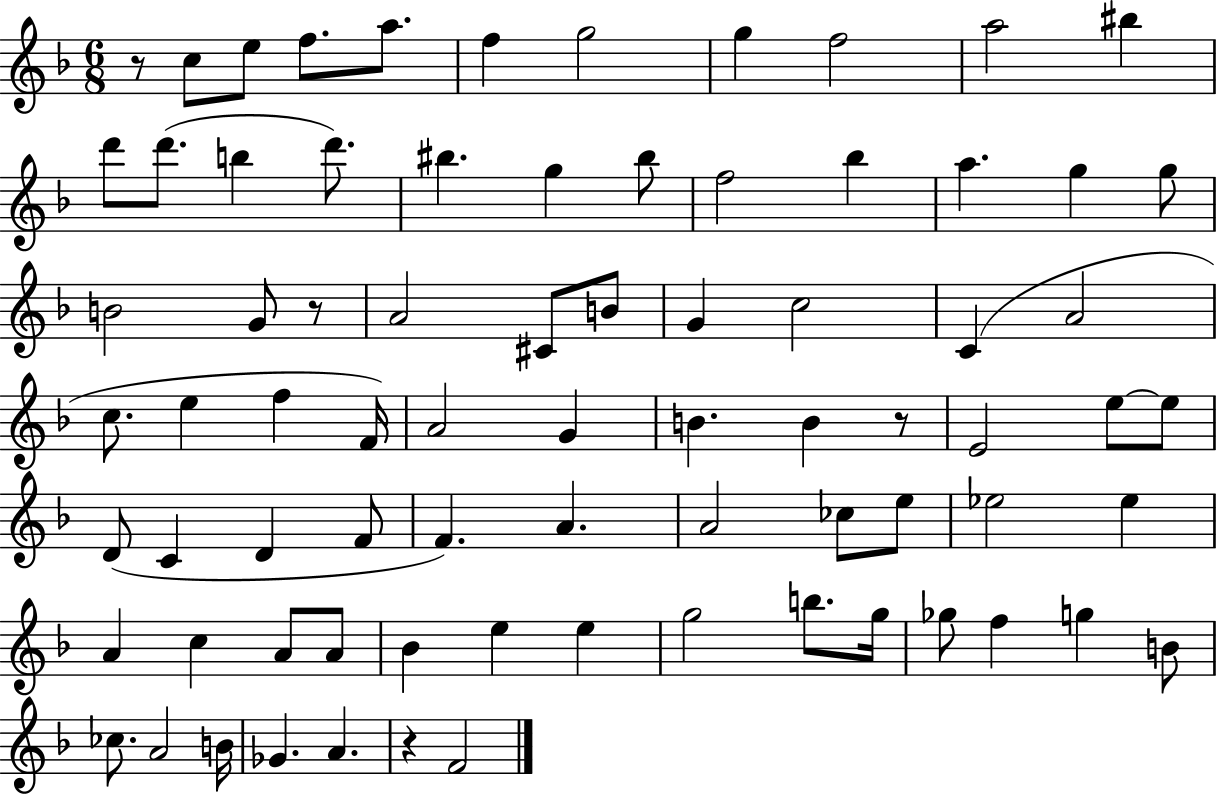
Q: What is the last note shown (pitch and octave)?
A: F4